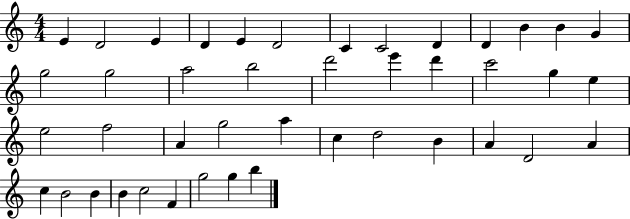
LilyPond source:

{
  \clef treble
  \numericTimeSignature
  \time 4/4
  \key c \major
  e'4 d'2 e'4 | d'4 e'4 d'2 | c'4 c'2 d'4 | d'4 b'4 b'4 g'4 | \break g''2 g''2 | a''2 b''2 | d'''2 e'''4 d'''4 | c'''2 g''4 e''4 | \break e''2 f''2 | a'4 g''2 a''4 | c''4 d''2 b'4 | a'4 d'2 a'4 | \break c''4 b'2 b'4 | b'4 c''2 f'4 | g''2 g''4 b''4 | \bar "|."
}